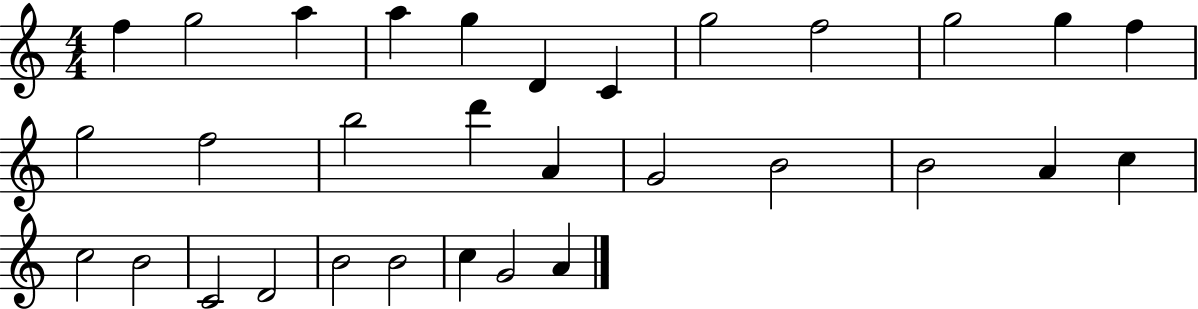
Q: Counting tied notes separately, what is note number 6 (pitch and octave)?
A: D4